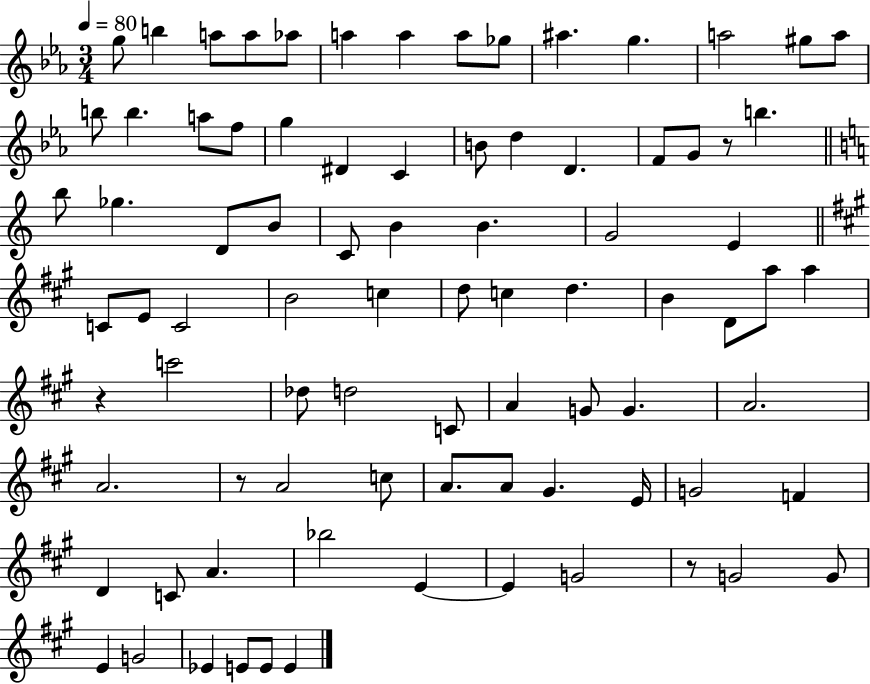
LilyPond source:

{
  \clef treble
  \numericTimeSignature
  \time 3/4
  \key ees \major
  \tempo 4 = 80
  g''8 b''4 a''8 a''8 aes''8 | a''4 a''4 a''8 ges''8 | ais''4. g''4. | a''2 gis''8 a''8 | \break b''8 b''4. a''8 f''8 | g''4 dis'4 c'4 | b'8 d''4 d'4. | f'8 g'8 r8 b''4. | \break \bar "||" \break \key c \major b''8 ges''4. d'8 b'8 | c'8 b'4 b'4. | g'2 e'4 | \bar "||" \break \key a \major c'8 e'8 c'2 | b'2 c''4 | d''8 c''4 d''4. | b'4 d'8 a''8 a''4 | \break r4 c'''2 | des''8 d''2 c'8 | a'4 g'8 g'4. | a'2. | \break a'2. | r8 a'2 c''8 | a'8. a'8 gis'4. e'16 | g'2 f'4 | \break d'4 c'8 a'4. | bes''2 e'4~ | e'4 g'2 | r8 g'2 g'8 | \break e'4 g'2 | ees'4 e'8 e'8 e'4 | \bar "|."
}